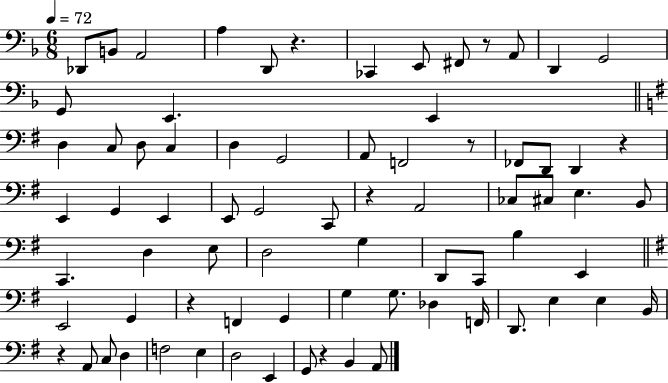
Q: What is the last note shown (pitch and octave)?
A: A2